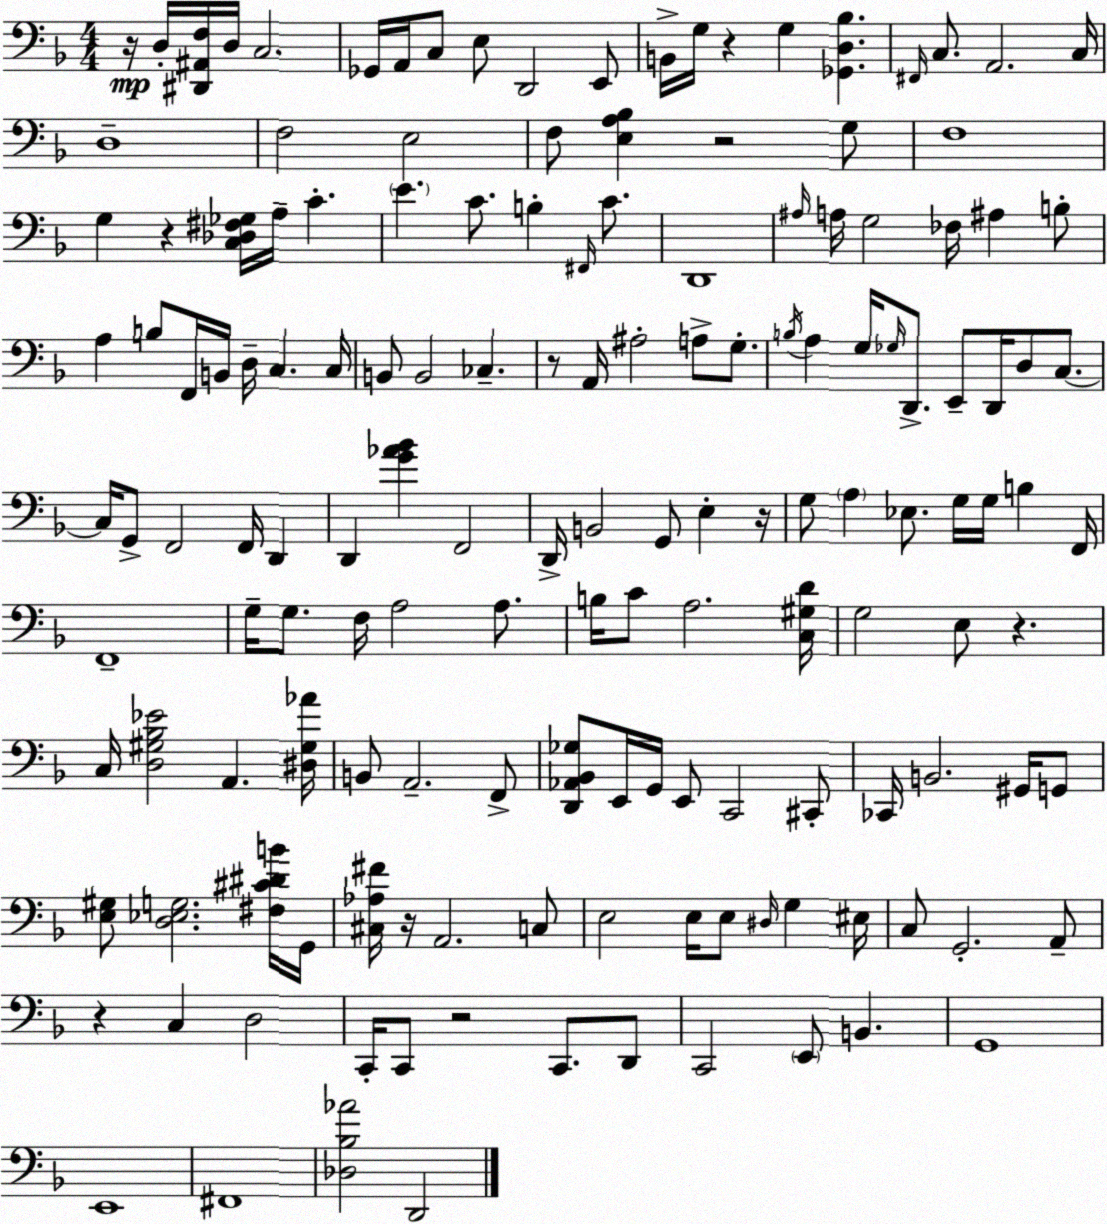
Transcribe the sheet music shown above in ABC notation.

X:1
T:
M:4/4
L:1/8
K:F clef=bass
!mp!z/2 .D,/2 [^D,,^A,,F,]/2 =D,/2 C,6 | _G,,/2 A,,/2 C, E, D,,4 E,, | !accent!=B,,/2 G,/2 z2 G,2 [_G,,D,_B,]3 | {^F,,/2} C,3/2 A,,6 C,/2 |
!tenuto!D,8 | F,4 E,4 | F, [E,A,B,]2 z4 G, | F,8 |
G,2 z2 [C,_D,^F,_G,]/2 !tenuto!A,/2 .C3 | E3 C3/2 .=B,2 {^F,,/2} C3/2 | D,,8 | {^A,/2} =A,/2 G,4 _F,/2 ^A,2 .=B, |
A,2 =B, F,,/2 =B,,/2 !tenuto!D,/2 C,3 C,/2 | =B,, =B,,4 !tenuto!_C,3 | z A,,/2 .^A,4 !accent!=A, .G,3/2 | {/=B,/2} A,2 G,/2 {_G,/2} !accent!D,,3/2 !tenuto!E,, D,,/2 D, C,3/2- |
C,/2 !accent!G,, F,,4 F,,/2 D,,2 | D,,2 [G_AB]2 F,,4 | !accent!D,,/2 =B,,4 G,, .E,2 z/2 | G, A,2 _E,3/2 G,/2 G,/2 =B,2 F,,/2 |
!tenuto!F,,8 | !tenuto!G,/2 G,3/2 F,/2 A,4 A,3/2 | =B,/2 C A,6 [C,^G,D]/2 | G,4 E, z3 |
C,/2 [D,^G,B,_E]4 A,,3 [^D,^G,_A]/2 | =B,, !tenuto!A,,6 !accent!F,, | [D,,_A,,B,,_G,] E,,/2 =G,,/2 E,, C,,4 .^C,, | _C,,/2 =B,,6 ^G,,/2 =G,, |
[E,^G,] [D,_E,=G,]6 [^F,^C^D=B]/2 =G,,/2 | [^C,_A,^F]/2 z/2 =A,,6 =C, | E,4 E,/2 E, {^D,/2} G,2 ^E,/2 | C, .G,,6 !tenuto!A,, |
z2 C,2 D,4 | .C,,/2 C,, z4 C,,3/2 D,, | C,,4 E,, =B,,3 | G,,8 |
E,,8 | ^F,,8 | [_D,B,_A]4 =D,,4 |]